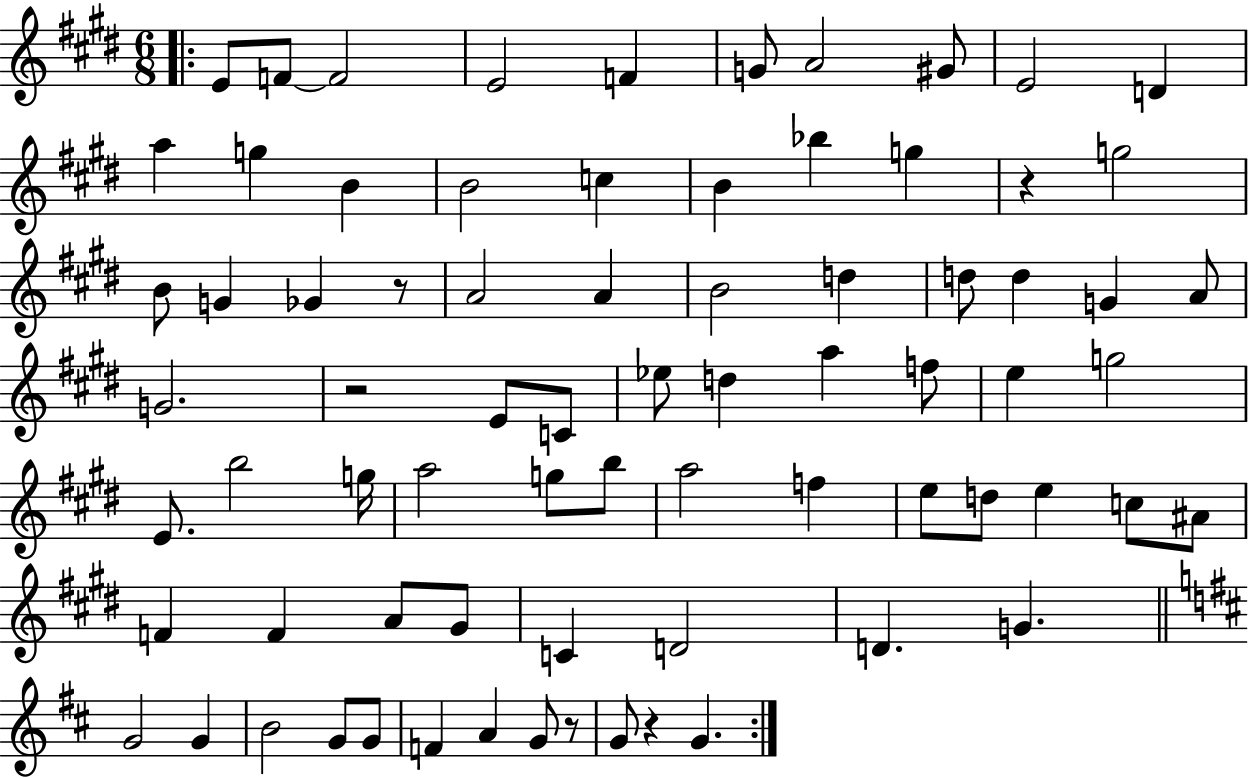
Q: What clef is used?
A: treble